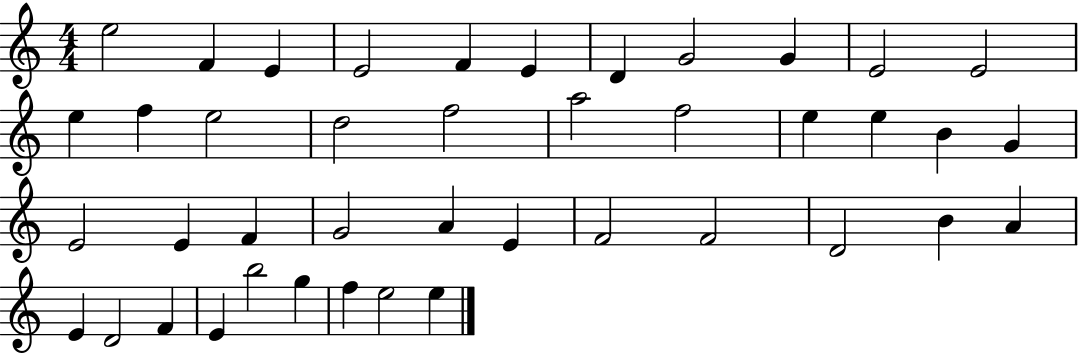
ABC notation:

X:1
T:
M:4/4
L:1/8
K:C
e4 F2 E2 | E4 F2 E2 | D2 G4 G2 | E4 E4 |
e2 f2 e4 | d4 f4 | a4 f4 | e2 e2 B2 G2 |
E4 E2 F2 | G4 A2 E2 | F4 F4 | D4 B2 A2 |
E2 D4 F2 | E2 b4 g2 | f2 e4 e2 |]